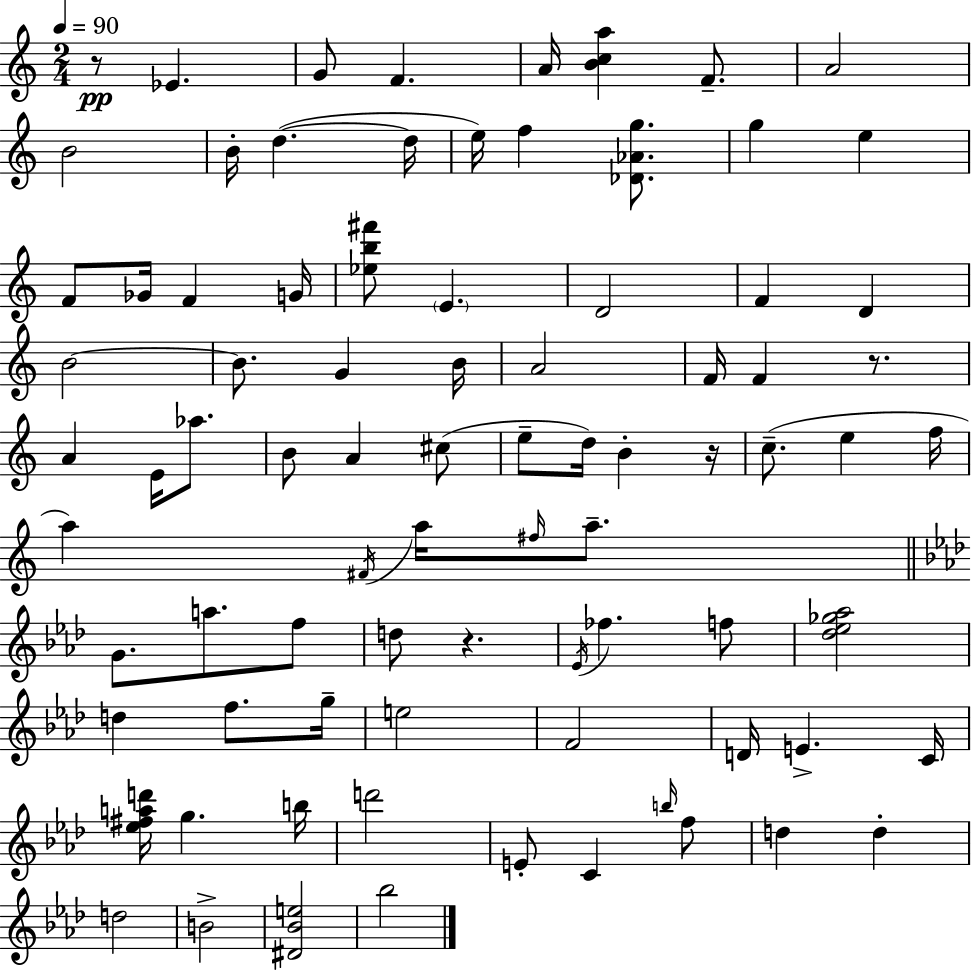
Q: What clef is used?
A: treble